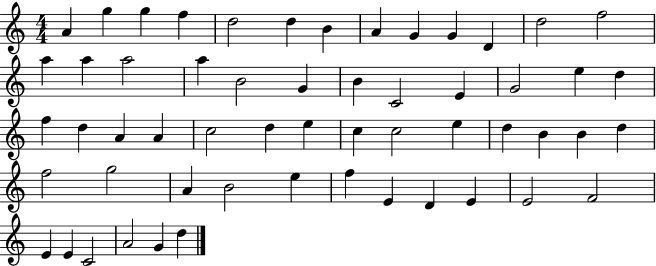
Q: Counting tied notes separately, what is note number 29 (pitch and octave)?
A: A4